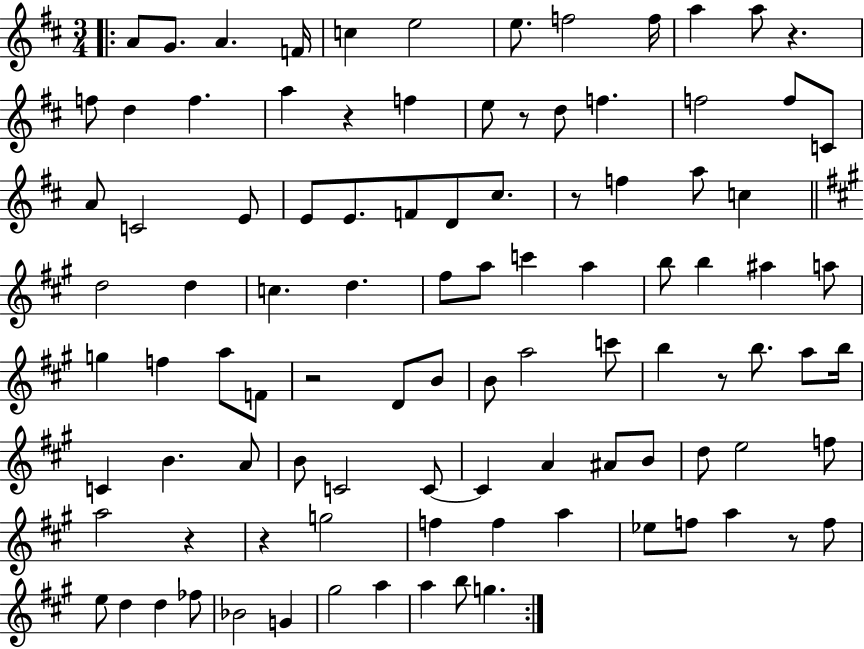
{
  \clef treble
  \numericTimeSignature
  \time 3/4
  \key d \major
  \repeat volta 2 { \bar ".|:" a'8 g'8. a'4. f'16 | c''4 e''2 | e''8. f''2 f''16 | a''4 a''8 r4. | \break f''8 d''4 f''4. | a''4 r4 f''4 | e''8 r8 d''8 f''4. | f''2 f''8 c'8 | \break a'8 c'2 e'8 | e'8 e'8. f'8 d'8 cis''8. | r8 f''4 a''8 c''4 | \bar "||" \break \key a \major d''2 d''4 | c''4. d''4. | fis''8 a''8 c'''4 a''4 | b''8 b''4 ais''4 a''8 | \break g''4 f''4 a''8 f'8 | r2 d'8 b'8 | b'8 a''2 c'''8 | b''4 r8 b''8. a''8 b''16 | \break c'4 b'4. a'8 | b'8 c'2 c'8~ | c'4 a'4 ais'8 b'8 | d''8 e''2 f''8 | \break a''2 r4 | r4 g''2 | f''4 f''4 a''4 | ees''8 f''8 a''4 r8 f''8 | \break e''8 d''4 d''4 fes''8 | bes'2 g'4 | gis''2 a''4 | a''4 b''8 g''4. | \break }
}